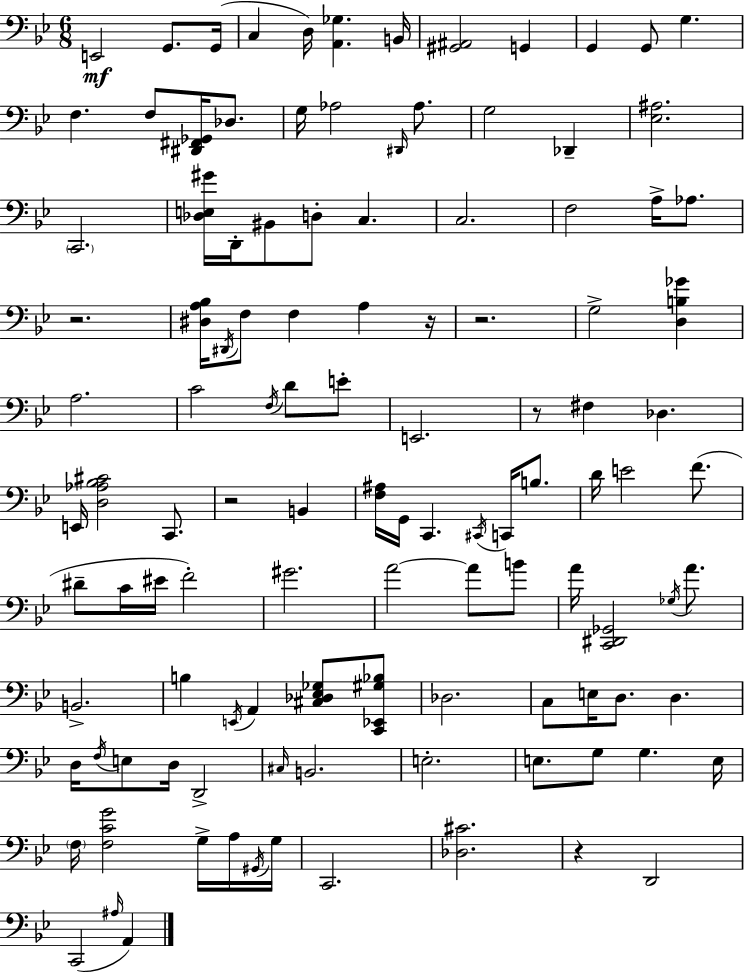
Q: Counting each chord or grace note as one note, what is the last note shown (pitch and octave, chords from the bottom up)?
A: A2